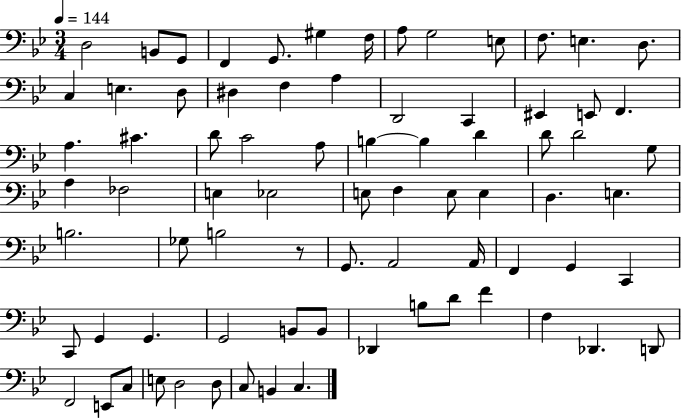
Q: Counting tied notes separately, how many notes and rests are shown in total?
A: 77